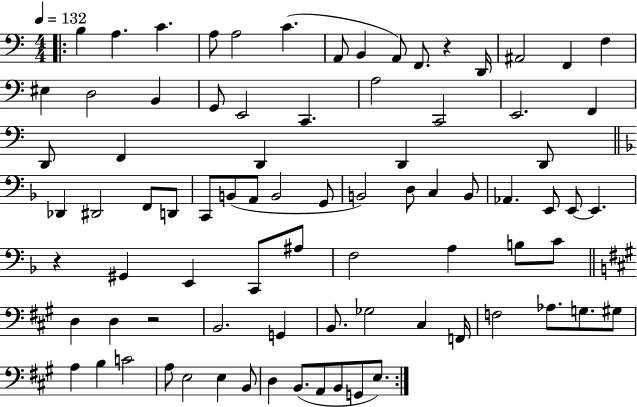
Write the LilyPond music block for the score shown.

{
  \clef bass
  \numericTimeSignature
  \time 4/4
  \key c \major
  \tempo 4 = 132
  \repeat volta 2 { \bar ".|:" b4 a4. c'4. | a8 a2 c'4.( | a,8 b,4 a,8) f,8. r4 d,16 | ais,2 f,4 f4 | \break eis4 d2 b,4 | g,8 e,2 c,4. | a2 c,2 | e,2. f,4 | \break d,8 f,4 d,4 d,4 d,8 | \bar "||" \break \key f \major des,4 dis,2 f,8 d,8 | c,8 b,8( a,8 b,2 g,8 | b,2) d8 c4 b,8 | aes,4. e,8 e,8~ e,4. | \break r4 gis,4 e,4 c,8 ais8 | f2 a4 b8 c'8 | \bar "||" \break \key a \major d4 d4 r2 | b,2. g,4 | b,8. ges2 cis4 f,16 | f2 aes8. g8. gis8 | \break a4 b4 c'2 | a8 e2 e4 b,8 | d4 b,8.( a,8 b,8 g,8 e8.) | }
}